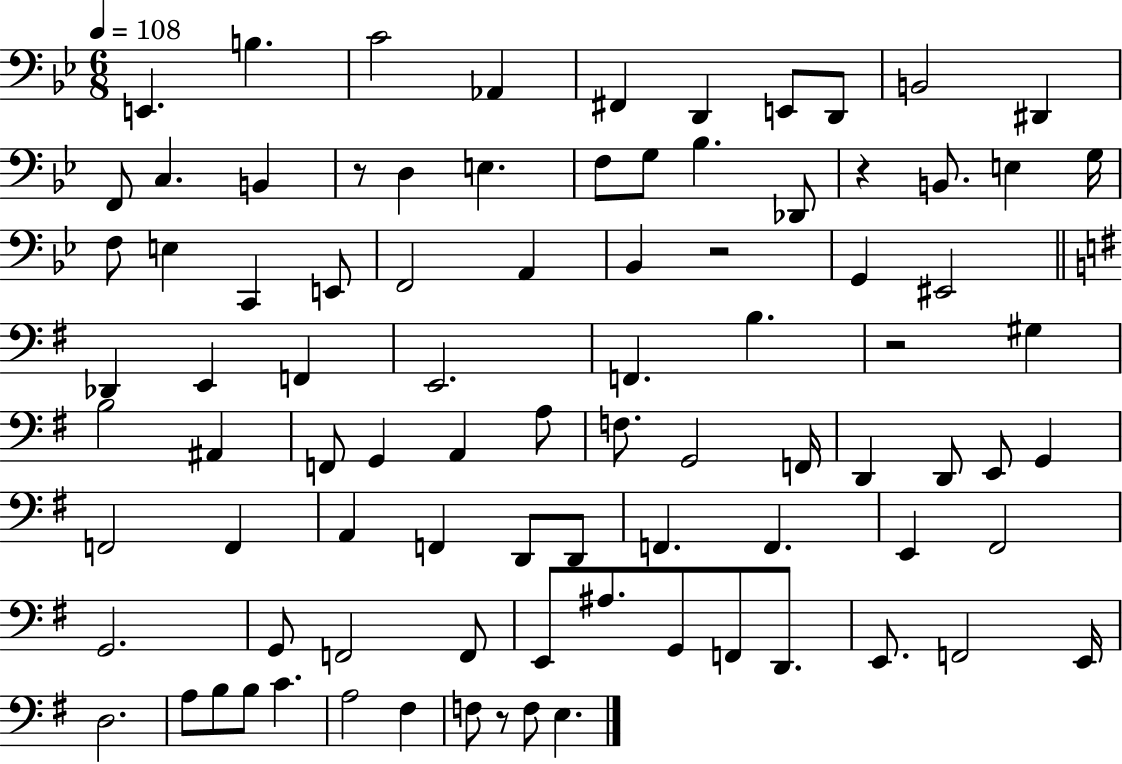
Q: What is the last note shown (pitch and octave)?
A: E3